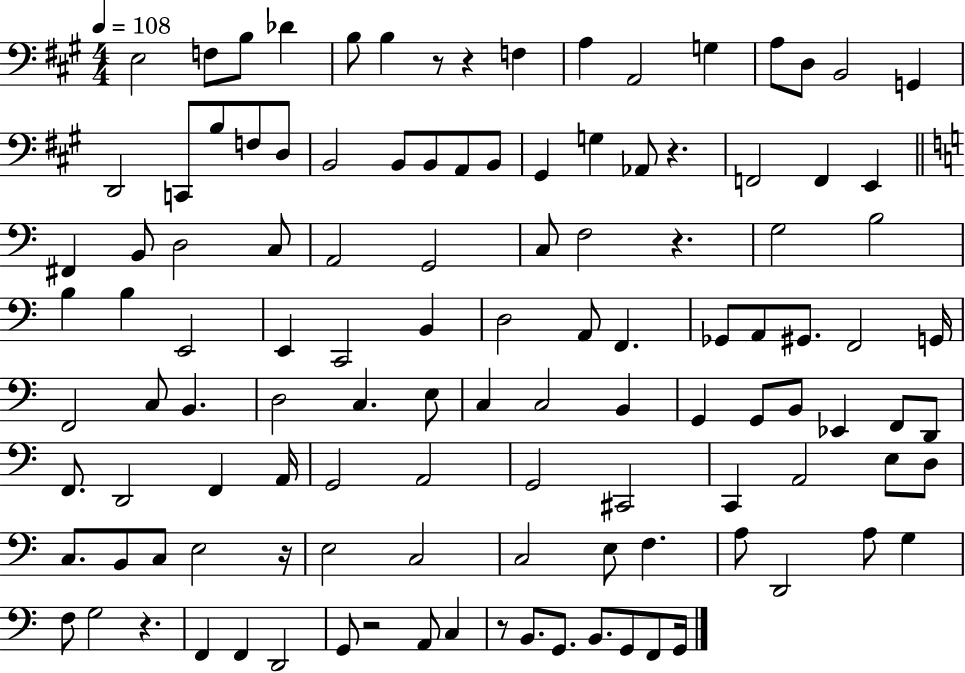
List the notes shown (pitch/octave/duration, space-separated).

E3/h F3/e B3/e Db4/q B3/e B3/q R/e R/q F3/q A3/q A2/h G3/q A3/e D3/e B2/h G2/q D2/h C2/e B3/e F3/e D3/e B2/h B2/e B2/e A2/e B2/e G#2/q G3/q Ab2/e R/q. F2/h F2/q E2/q F#2/q B2/e D3/h C3/e A2/h G2/h C3/e F3/h R/q. G3/h B3/h B3/q B3/q E2/h E2/q C2/h B2/q D3/h A2/e F2/q. Gb2/e A2/e G#2/e. F2/h G2/s F2/h C3/e B2/q. D3/h C3/q. E3/e C3/q C3/h B2/q G2/q G2/e B2/e Eb2/q F2/e D2/e F2/e. D2/h F2/q A2/s G2/h A2/h G2/h C#2/h C2/q A2/h E3/e D3/e C3/e. B2/e C3/e E3/h R/s E3/h C3/h C3/h E3/e F3/q. A3/e D2/h A3/e G3/q F3/e G3/h R/q. F2/q F2/q D2/h G2/e R/h A2/e C3/q R/e B2/e. G2/e. B2/e. G2/e F2/e G2/s